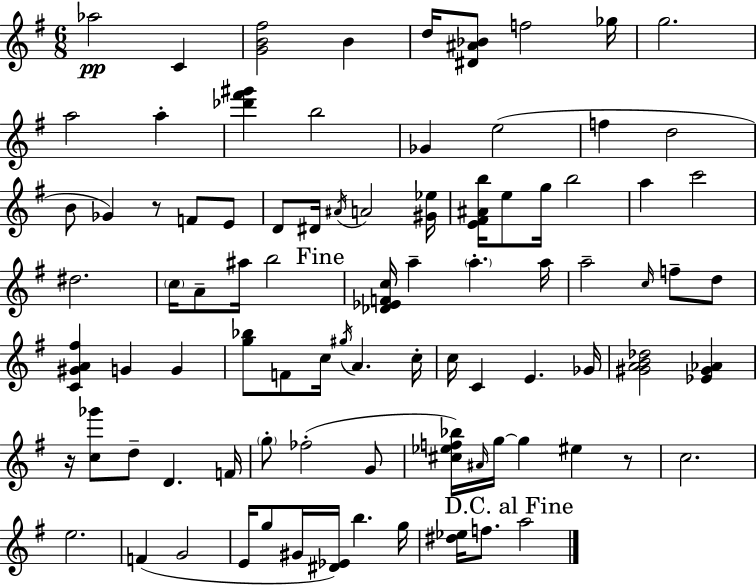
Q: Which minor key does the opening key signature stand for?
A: E minor